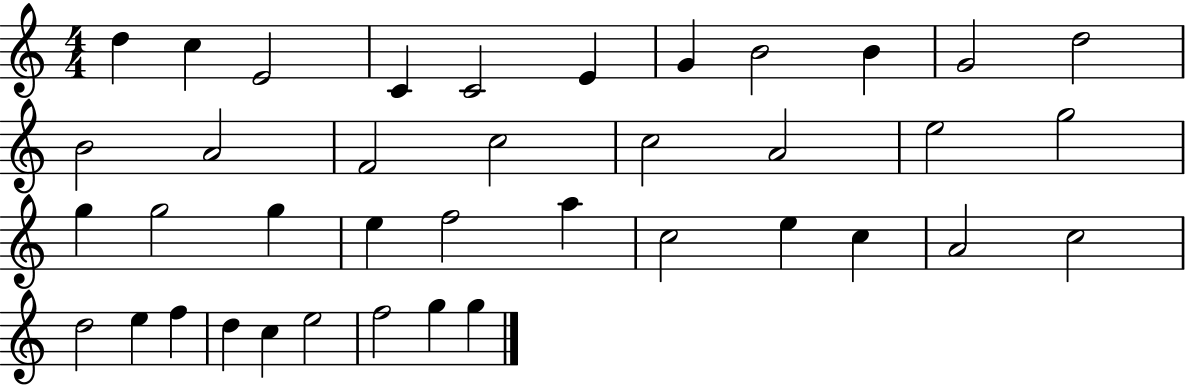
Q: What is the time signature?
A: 4/4